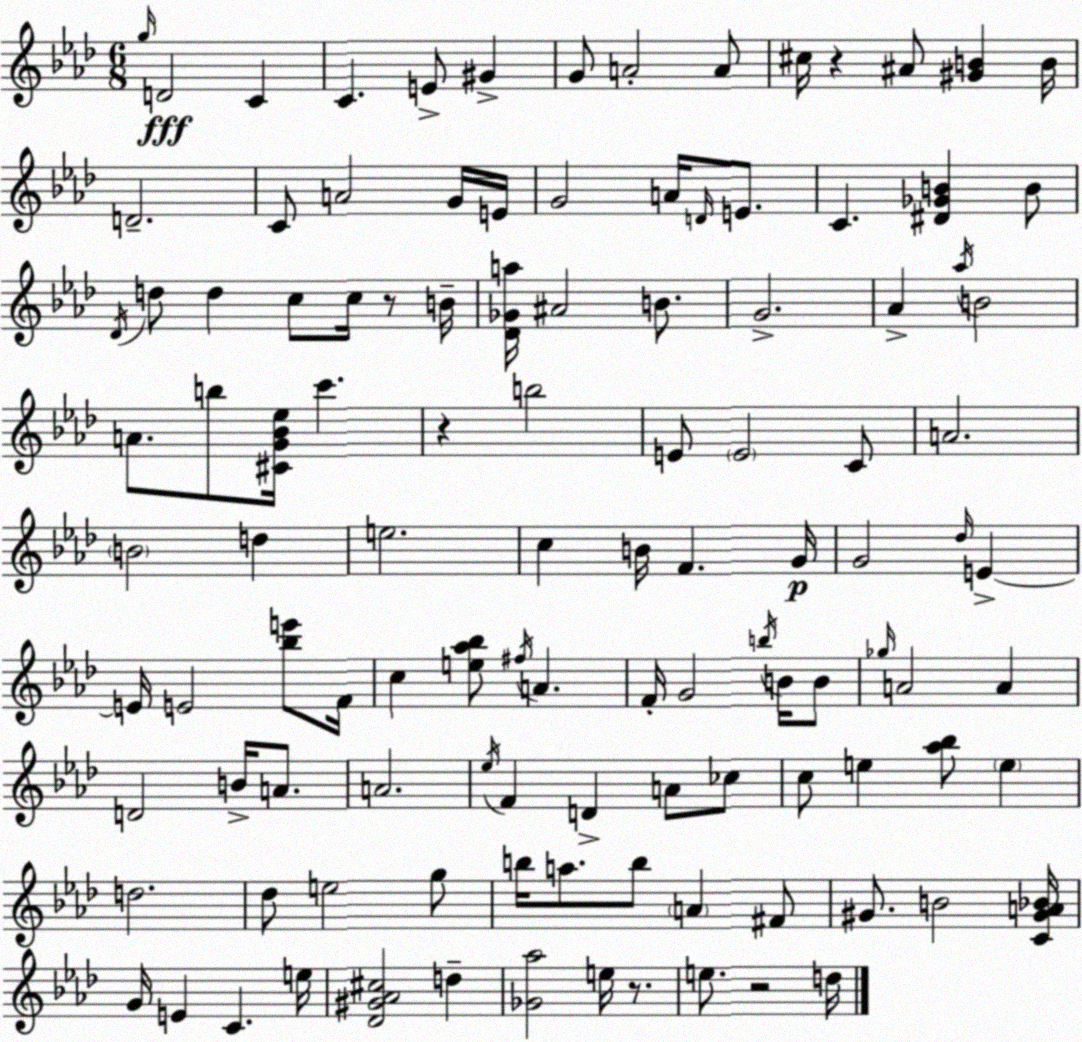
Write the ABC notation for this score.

X:1
T:
M:6/8
L:1/8
K:Fm
{g/2} !fff!=D4 C2 | C3 !accent!=E !accent!^G2 | G .=A4 =A | ^c/2 z2 ^A [^G=B]2 =B/2 |
!tenuto!=D6 | C =A4 G/2 =E/2 | G4 =A/2 {=D/2} =E3/2 | C3 [^D_G=B]2 =B |
{/D/2} =d =d2 c c/2 z !tenuto!=B/2 | [D_G=a]/2 ^A4 =B3/2 | !accent!G6 | !accent!A2 {/a/2} =B4 |
=A3/2 =b [^CG_Be]/2 =c'3 | z2 =b4 | =E =E4 C | =A6 |
=B4 =d2 | =e6 | c2 =B/2 F3 !p!G/2 | G4 {d/2} !accent!=E2- |
=E/2 =E4 [b=e'] F/2 | c2 [=eab] {/^f/2} =A3 | .F/2 G4 {/=b/2} =B/2 =B | {_g/2} =A4 =A2 |
=D4 !accent!=B/2 =A3/2 | =A6 | {/e/2} F2 !accent!=D2 =A _c | c =e2 [ab] =e2 |
=d6 | d =e4 g | =b/2 =a3/2 =b =A2 ^F | ^G3/2 =B4 [C^G=A_B]/2 |
G/2 =E2 C3 =e/2 | [D^GA^c]4 !tenuto!=d2 | [_Ga]4 =e/2 z3/2 | =e3/2 z4 =d/2 |]